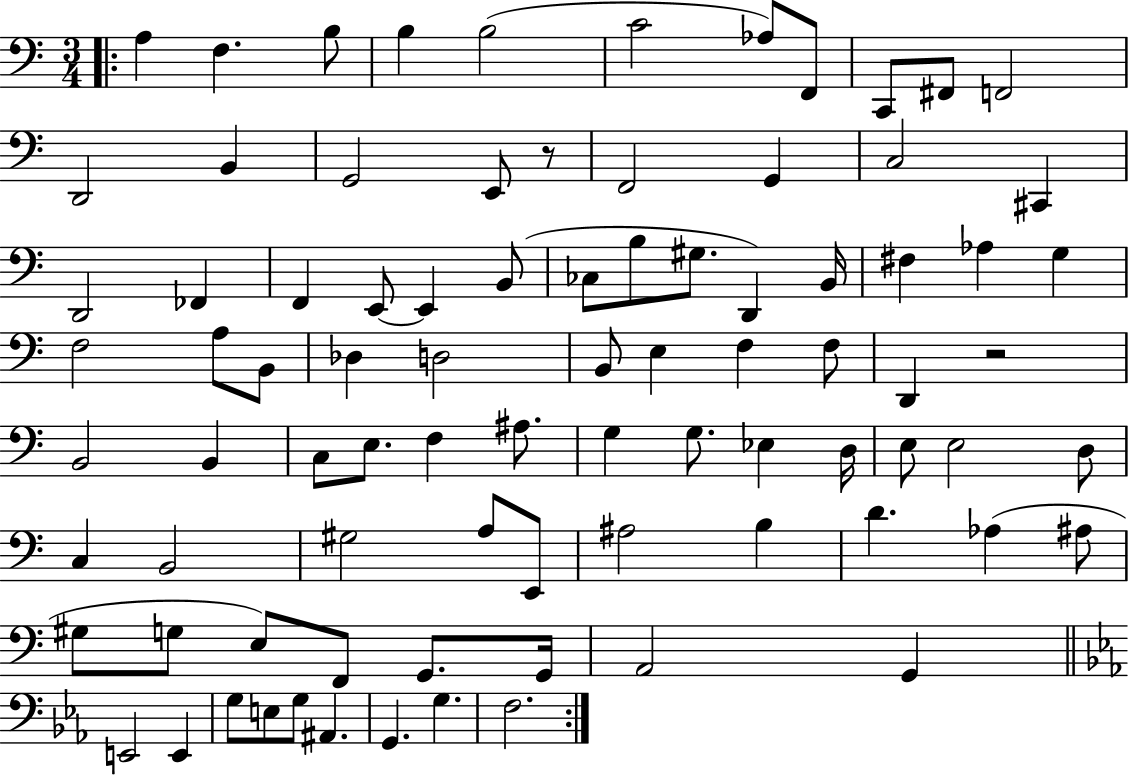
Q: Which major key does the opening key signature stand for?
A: C major